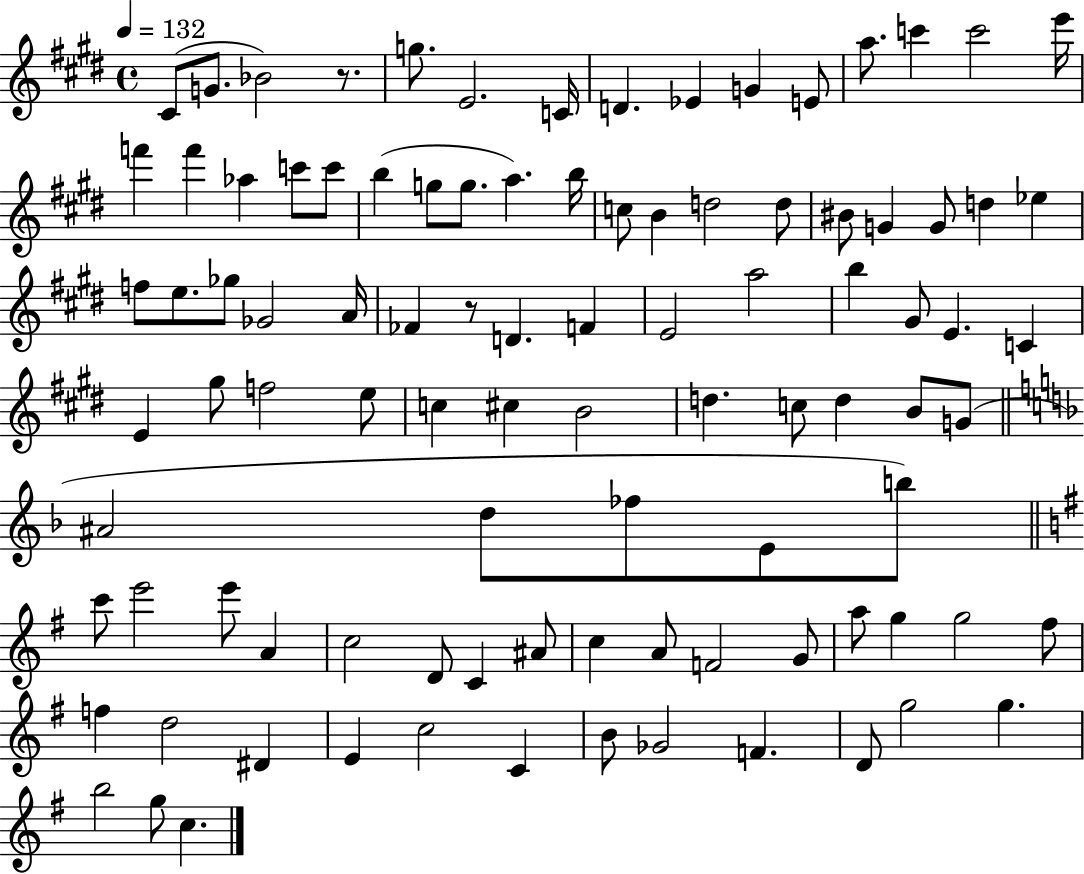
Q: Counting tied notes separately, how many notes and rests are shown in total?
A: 97